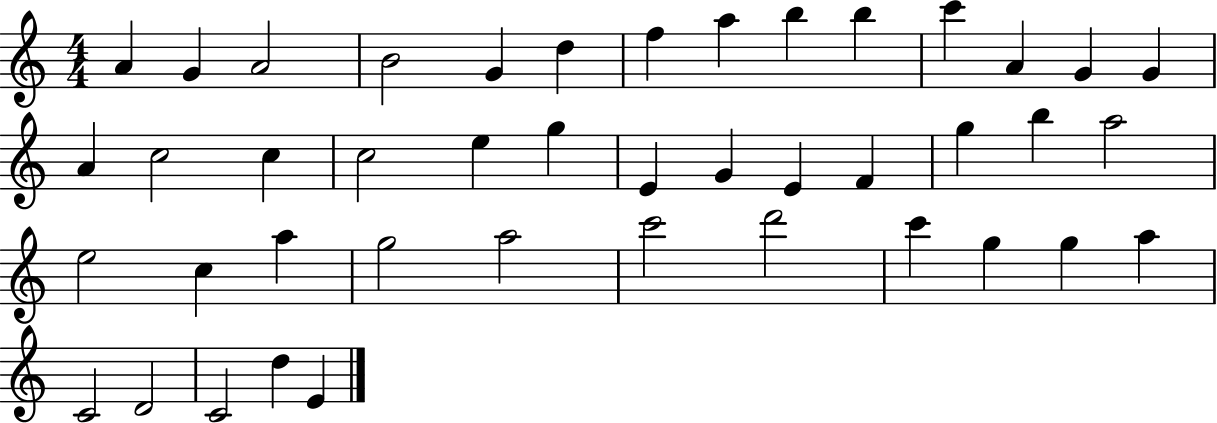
X:1
T:
M:4/4
L:1/8
K:C
A2 G2 A4 | B4 G2 d2 | f2 a2 b2 b2 | c'2 A2 G2 G2 |
A2 c4 c2 | c4 e2 g2 | E2 G2 E2 F2 | g2 b2 a4 |
e4 c2 a2 | g4 a4 | c'4 d'4 | c'2 g2 g2 a2 |
C4 D4 | C4 d2 E2 |]